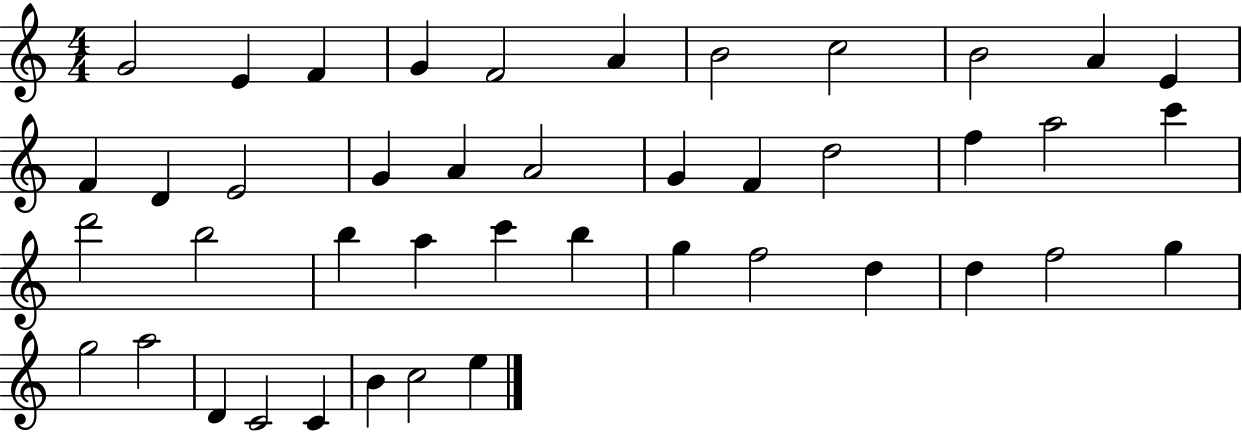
{
  \clef treble
  \numericTimeSignature
  \time 4/4
  \key c \major
  g'2 e'4 f'4 | g'4 f'2 a'4 | b'2 c''2 | b'2 a'4 e'4 | \break f'4 d'4 e'2 | g'4 a'4 a'2 | g'4 f'4 d''2 | f''4 a''2 c'''4 | \break d'''2 b''2 | b''4 a''4 c'''4 b''4 | g''4 f''2 d''4 | d''4 f''2 g''4 | \break g''2 a''2 | d'4 c'2 c'4 | b'4 c''2 e''4 | \bar "|."
}